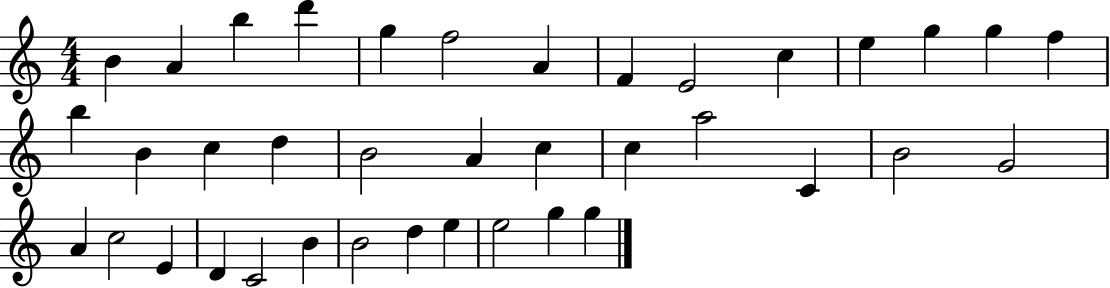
B4/q A4/q B5/q D6/q G5/q F5/h A4/q F4/q E4/h C5/q E5/q G5/q G5/q F5/q B5/q B4/q C5/q D5/q B4/h A4/q C5/q C5/q A5/h C4/q B4/h G4/h A4/q C5/h E4/q D4/q C4/h B4/q B4/h D5/q E5/q E5/h G5/q G5/q